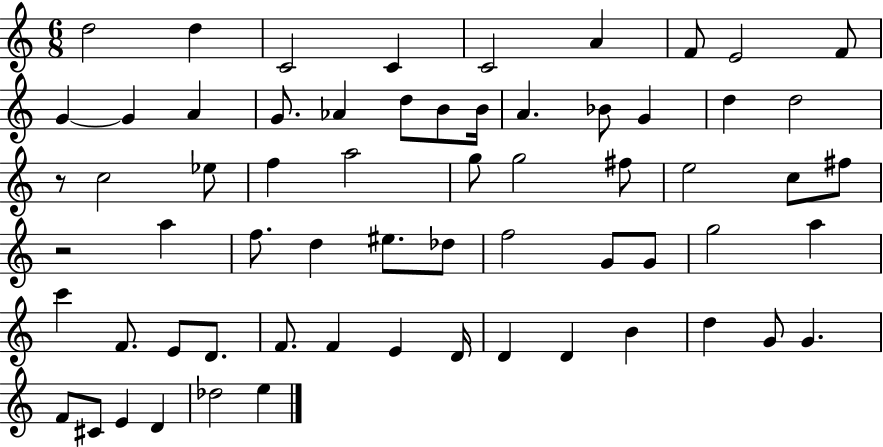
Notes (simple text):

D5/h D5/q C4/h C4/q C4/h A4/q F4/e E4/h F4/e G4/q G4/q A4/q G4/e. Ab4/q D5/e B4/e B4/s A4/q. Bb4/e G4/q D5/q D5/h R/e C5/h Eb5/e F5/q A5/h G5/e G5/h F#5/e E5/h C5/e F#5/e R/h A5/q F5/e. D5/q E#5/e. Db5/e F5/h G4/e G4/e G5/h A5/q C6/q F4/e. E4/e D4/e. F4/e. F4/q E4/q D4/s D4/q D4/q B4/q D5/q G4/e G4/q. F4/e C#4/e E4/q D4/q Db5/h E5/q